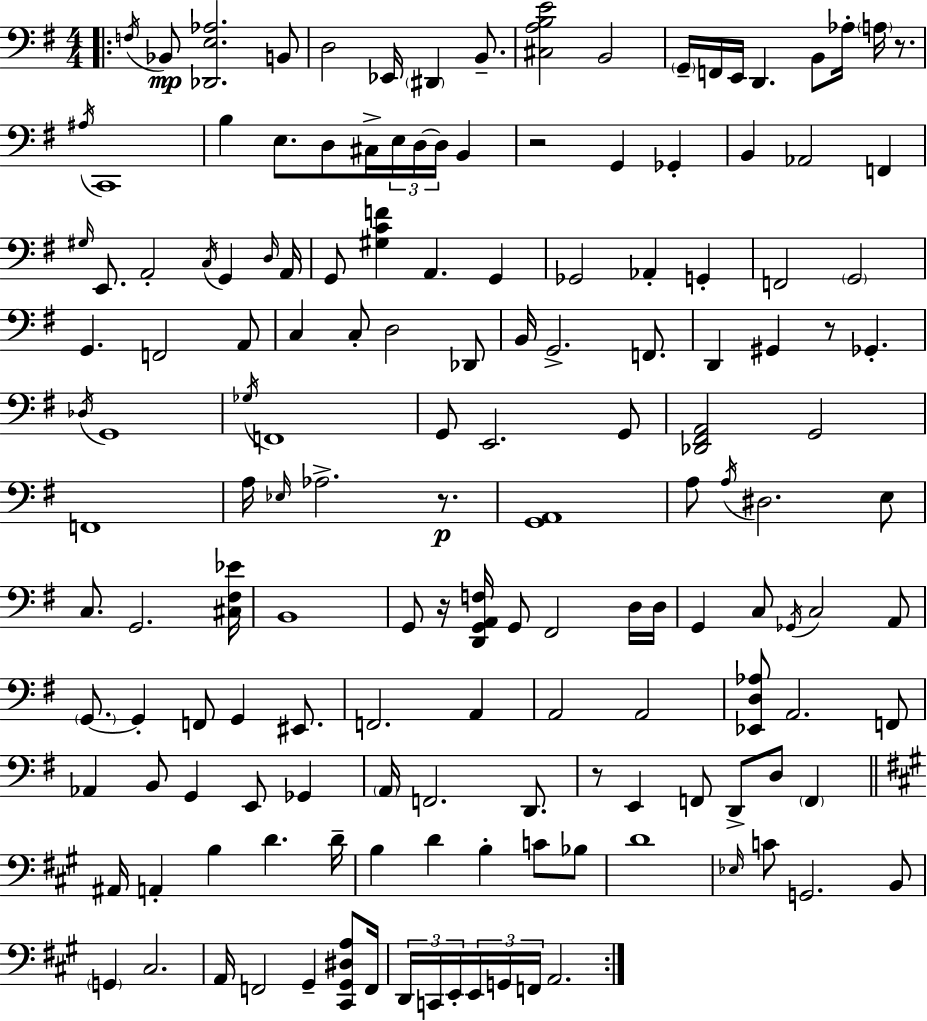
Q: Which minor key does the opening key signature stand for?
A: E minor